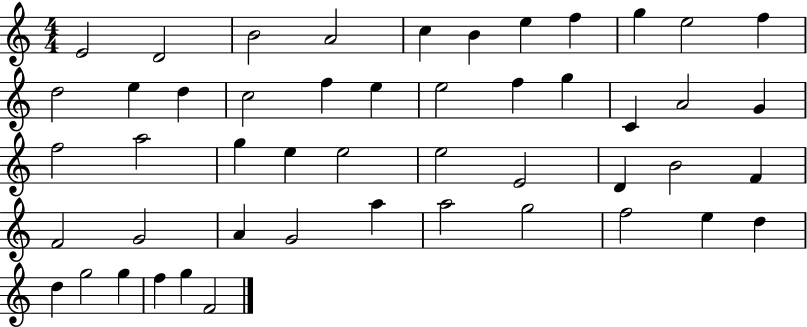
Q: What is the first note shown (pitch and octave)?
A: E4